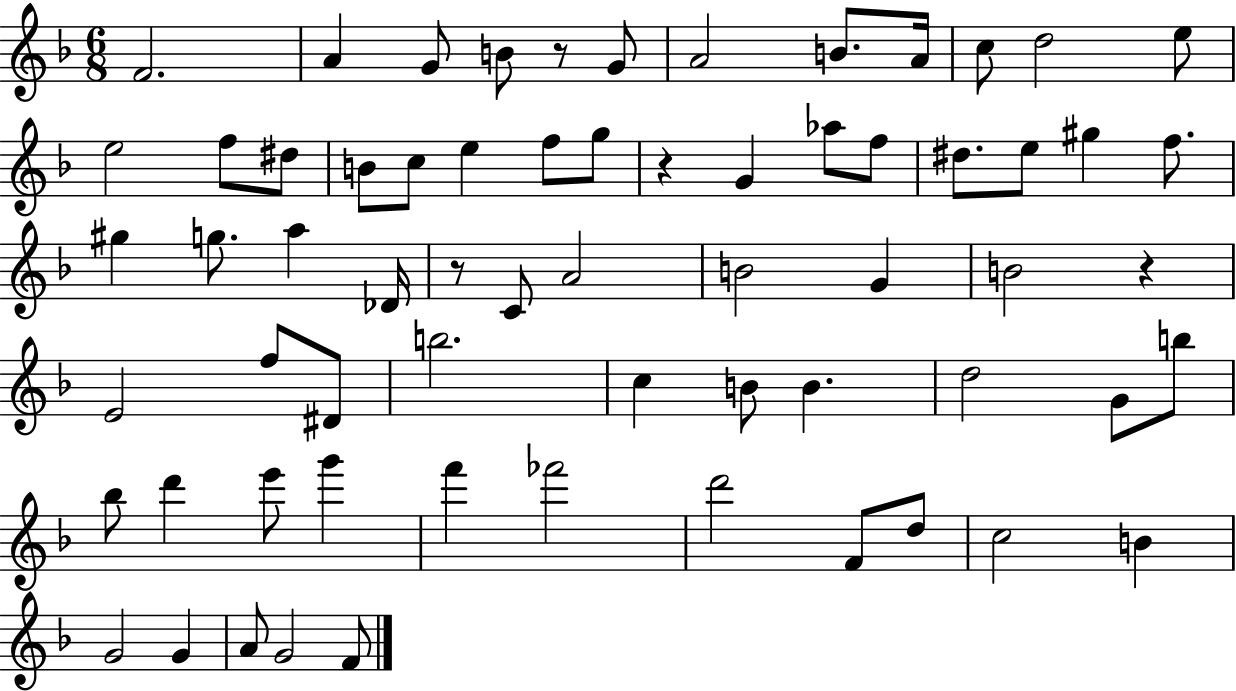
F4/h. A4/q G4/e B4/e R/e G4/e A4/h B4/e. A4/s C5/e D5/h E5/e E5/h F5/e D#5/e B4/e C5/e E5/q F5/e G5/e R/q G4/q Ab5/e F5/e D#5/e. E5/e G#5/q F5/e. G#5/q G5/e. A5/q Db4/s R/e C4/e A4/h B4/h G4/q B4/h R/q E4/h F5/e D#4/e B5/h. C5/q B4/e B4/q. D5/h G4/e B5/e Bb5/e D6/q E6/e G6/q F6/q Fb6/h D6/h F4/e D5/e C5/h B4/q G4/h G4/q A4/e G4/h F4/e